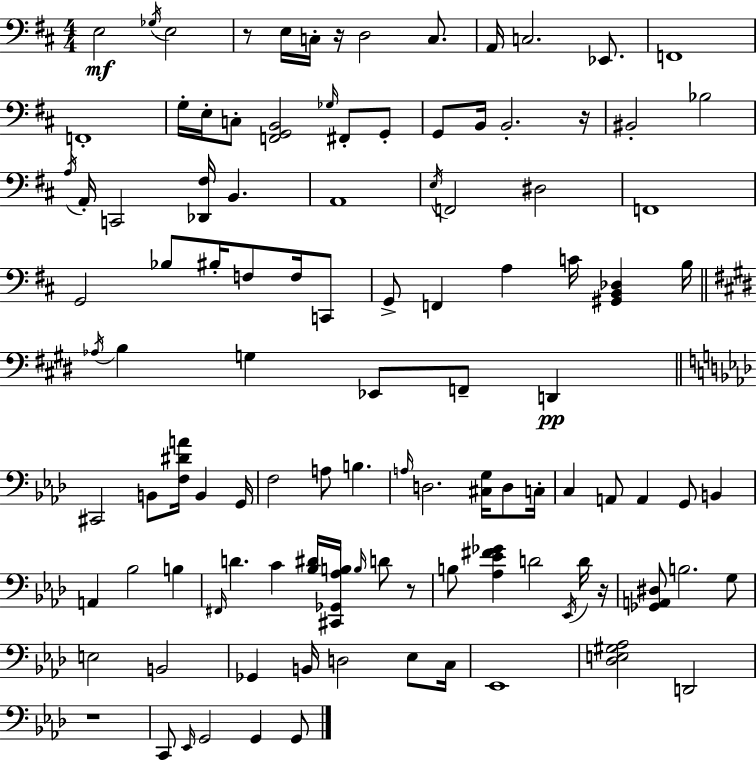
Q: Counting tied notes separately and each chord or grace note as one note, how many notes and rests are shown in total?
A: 109